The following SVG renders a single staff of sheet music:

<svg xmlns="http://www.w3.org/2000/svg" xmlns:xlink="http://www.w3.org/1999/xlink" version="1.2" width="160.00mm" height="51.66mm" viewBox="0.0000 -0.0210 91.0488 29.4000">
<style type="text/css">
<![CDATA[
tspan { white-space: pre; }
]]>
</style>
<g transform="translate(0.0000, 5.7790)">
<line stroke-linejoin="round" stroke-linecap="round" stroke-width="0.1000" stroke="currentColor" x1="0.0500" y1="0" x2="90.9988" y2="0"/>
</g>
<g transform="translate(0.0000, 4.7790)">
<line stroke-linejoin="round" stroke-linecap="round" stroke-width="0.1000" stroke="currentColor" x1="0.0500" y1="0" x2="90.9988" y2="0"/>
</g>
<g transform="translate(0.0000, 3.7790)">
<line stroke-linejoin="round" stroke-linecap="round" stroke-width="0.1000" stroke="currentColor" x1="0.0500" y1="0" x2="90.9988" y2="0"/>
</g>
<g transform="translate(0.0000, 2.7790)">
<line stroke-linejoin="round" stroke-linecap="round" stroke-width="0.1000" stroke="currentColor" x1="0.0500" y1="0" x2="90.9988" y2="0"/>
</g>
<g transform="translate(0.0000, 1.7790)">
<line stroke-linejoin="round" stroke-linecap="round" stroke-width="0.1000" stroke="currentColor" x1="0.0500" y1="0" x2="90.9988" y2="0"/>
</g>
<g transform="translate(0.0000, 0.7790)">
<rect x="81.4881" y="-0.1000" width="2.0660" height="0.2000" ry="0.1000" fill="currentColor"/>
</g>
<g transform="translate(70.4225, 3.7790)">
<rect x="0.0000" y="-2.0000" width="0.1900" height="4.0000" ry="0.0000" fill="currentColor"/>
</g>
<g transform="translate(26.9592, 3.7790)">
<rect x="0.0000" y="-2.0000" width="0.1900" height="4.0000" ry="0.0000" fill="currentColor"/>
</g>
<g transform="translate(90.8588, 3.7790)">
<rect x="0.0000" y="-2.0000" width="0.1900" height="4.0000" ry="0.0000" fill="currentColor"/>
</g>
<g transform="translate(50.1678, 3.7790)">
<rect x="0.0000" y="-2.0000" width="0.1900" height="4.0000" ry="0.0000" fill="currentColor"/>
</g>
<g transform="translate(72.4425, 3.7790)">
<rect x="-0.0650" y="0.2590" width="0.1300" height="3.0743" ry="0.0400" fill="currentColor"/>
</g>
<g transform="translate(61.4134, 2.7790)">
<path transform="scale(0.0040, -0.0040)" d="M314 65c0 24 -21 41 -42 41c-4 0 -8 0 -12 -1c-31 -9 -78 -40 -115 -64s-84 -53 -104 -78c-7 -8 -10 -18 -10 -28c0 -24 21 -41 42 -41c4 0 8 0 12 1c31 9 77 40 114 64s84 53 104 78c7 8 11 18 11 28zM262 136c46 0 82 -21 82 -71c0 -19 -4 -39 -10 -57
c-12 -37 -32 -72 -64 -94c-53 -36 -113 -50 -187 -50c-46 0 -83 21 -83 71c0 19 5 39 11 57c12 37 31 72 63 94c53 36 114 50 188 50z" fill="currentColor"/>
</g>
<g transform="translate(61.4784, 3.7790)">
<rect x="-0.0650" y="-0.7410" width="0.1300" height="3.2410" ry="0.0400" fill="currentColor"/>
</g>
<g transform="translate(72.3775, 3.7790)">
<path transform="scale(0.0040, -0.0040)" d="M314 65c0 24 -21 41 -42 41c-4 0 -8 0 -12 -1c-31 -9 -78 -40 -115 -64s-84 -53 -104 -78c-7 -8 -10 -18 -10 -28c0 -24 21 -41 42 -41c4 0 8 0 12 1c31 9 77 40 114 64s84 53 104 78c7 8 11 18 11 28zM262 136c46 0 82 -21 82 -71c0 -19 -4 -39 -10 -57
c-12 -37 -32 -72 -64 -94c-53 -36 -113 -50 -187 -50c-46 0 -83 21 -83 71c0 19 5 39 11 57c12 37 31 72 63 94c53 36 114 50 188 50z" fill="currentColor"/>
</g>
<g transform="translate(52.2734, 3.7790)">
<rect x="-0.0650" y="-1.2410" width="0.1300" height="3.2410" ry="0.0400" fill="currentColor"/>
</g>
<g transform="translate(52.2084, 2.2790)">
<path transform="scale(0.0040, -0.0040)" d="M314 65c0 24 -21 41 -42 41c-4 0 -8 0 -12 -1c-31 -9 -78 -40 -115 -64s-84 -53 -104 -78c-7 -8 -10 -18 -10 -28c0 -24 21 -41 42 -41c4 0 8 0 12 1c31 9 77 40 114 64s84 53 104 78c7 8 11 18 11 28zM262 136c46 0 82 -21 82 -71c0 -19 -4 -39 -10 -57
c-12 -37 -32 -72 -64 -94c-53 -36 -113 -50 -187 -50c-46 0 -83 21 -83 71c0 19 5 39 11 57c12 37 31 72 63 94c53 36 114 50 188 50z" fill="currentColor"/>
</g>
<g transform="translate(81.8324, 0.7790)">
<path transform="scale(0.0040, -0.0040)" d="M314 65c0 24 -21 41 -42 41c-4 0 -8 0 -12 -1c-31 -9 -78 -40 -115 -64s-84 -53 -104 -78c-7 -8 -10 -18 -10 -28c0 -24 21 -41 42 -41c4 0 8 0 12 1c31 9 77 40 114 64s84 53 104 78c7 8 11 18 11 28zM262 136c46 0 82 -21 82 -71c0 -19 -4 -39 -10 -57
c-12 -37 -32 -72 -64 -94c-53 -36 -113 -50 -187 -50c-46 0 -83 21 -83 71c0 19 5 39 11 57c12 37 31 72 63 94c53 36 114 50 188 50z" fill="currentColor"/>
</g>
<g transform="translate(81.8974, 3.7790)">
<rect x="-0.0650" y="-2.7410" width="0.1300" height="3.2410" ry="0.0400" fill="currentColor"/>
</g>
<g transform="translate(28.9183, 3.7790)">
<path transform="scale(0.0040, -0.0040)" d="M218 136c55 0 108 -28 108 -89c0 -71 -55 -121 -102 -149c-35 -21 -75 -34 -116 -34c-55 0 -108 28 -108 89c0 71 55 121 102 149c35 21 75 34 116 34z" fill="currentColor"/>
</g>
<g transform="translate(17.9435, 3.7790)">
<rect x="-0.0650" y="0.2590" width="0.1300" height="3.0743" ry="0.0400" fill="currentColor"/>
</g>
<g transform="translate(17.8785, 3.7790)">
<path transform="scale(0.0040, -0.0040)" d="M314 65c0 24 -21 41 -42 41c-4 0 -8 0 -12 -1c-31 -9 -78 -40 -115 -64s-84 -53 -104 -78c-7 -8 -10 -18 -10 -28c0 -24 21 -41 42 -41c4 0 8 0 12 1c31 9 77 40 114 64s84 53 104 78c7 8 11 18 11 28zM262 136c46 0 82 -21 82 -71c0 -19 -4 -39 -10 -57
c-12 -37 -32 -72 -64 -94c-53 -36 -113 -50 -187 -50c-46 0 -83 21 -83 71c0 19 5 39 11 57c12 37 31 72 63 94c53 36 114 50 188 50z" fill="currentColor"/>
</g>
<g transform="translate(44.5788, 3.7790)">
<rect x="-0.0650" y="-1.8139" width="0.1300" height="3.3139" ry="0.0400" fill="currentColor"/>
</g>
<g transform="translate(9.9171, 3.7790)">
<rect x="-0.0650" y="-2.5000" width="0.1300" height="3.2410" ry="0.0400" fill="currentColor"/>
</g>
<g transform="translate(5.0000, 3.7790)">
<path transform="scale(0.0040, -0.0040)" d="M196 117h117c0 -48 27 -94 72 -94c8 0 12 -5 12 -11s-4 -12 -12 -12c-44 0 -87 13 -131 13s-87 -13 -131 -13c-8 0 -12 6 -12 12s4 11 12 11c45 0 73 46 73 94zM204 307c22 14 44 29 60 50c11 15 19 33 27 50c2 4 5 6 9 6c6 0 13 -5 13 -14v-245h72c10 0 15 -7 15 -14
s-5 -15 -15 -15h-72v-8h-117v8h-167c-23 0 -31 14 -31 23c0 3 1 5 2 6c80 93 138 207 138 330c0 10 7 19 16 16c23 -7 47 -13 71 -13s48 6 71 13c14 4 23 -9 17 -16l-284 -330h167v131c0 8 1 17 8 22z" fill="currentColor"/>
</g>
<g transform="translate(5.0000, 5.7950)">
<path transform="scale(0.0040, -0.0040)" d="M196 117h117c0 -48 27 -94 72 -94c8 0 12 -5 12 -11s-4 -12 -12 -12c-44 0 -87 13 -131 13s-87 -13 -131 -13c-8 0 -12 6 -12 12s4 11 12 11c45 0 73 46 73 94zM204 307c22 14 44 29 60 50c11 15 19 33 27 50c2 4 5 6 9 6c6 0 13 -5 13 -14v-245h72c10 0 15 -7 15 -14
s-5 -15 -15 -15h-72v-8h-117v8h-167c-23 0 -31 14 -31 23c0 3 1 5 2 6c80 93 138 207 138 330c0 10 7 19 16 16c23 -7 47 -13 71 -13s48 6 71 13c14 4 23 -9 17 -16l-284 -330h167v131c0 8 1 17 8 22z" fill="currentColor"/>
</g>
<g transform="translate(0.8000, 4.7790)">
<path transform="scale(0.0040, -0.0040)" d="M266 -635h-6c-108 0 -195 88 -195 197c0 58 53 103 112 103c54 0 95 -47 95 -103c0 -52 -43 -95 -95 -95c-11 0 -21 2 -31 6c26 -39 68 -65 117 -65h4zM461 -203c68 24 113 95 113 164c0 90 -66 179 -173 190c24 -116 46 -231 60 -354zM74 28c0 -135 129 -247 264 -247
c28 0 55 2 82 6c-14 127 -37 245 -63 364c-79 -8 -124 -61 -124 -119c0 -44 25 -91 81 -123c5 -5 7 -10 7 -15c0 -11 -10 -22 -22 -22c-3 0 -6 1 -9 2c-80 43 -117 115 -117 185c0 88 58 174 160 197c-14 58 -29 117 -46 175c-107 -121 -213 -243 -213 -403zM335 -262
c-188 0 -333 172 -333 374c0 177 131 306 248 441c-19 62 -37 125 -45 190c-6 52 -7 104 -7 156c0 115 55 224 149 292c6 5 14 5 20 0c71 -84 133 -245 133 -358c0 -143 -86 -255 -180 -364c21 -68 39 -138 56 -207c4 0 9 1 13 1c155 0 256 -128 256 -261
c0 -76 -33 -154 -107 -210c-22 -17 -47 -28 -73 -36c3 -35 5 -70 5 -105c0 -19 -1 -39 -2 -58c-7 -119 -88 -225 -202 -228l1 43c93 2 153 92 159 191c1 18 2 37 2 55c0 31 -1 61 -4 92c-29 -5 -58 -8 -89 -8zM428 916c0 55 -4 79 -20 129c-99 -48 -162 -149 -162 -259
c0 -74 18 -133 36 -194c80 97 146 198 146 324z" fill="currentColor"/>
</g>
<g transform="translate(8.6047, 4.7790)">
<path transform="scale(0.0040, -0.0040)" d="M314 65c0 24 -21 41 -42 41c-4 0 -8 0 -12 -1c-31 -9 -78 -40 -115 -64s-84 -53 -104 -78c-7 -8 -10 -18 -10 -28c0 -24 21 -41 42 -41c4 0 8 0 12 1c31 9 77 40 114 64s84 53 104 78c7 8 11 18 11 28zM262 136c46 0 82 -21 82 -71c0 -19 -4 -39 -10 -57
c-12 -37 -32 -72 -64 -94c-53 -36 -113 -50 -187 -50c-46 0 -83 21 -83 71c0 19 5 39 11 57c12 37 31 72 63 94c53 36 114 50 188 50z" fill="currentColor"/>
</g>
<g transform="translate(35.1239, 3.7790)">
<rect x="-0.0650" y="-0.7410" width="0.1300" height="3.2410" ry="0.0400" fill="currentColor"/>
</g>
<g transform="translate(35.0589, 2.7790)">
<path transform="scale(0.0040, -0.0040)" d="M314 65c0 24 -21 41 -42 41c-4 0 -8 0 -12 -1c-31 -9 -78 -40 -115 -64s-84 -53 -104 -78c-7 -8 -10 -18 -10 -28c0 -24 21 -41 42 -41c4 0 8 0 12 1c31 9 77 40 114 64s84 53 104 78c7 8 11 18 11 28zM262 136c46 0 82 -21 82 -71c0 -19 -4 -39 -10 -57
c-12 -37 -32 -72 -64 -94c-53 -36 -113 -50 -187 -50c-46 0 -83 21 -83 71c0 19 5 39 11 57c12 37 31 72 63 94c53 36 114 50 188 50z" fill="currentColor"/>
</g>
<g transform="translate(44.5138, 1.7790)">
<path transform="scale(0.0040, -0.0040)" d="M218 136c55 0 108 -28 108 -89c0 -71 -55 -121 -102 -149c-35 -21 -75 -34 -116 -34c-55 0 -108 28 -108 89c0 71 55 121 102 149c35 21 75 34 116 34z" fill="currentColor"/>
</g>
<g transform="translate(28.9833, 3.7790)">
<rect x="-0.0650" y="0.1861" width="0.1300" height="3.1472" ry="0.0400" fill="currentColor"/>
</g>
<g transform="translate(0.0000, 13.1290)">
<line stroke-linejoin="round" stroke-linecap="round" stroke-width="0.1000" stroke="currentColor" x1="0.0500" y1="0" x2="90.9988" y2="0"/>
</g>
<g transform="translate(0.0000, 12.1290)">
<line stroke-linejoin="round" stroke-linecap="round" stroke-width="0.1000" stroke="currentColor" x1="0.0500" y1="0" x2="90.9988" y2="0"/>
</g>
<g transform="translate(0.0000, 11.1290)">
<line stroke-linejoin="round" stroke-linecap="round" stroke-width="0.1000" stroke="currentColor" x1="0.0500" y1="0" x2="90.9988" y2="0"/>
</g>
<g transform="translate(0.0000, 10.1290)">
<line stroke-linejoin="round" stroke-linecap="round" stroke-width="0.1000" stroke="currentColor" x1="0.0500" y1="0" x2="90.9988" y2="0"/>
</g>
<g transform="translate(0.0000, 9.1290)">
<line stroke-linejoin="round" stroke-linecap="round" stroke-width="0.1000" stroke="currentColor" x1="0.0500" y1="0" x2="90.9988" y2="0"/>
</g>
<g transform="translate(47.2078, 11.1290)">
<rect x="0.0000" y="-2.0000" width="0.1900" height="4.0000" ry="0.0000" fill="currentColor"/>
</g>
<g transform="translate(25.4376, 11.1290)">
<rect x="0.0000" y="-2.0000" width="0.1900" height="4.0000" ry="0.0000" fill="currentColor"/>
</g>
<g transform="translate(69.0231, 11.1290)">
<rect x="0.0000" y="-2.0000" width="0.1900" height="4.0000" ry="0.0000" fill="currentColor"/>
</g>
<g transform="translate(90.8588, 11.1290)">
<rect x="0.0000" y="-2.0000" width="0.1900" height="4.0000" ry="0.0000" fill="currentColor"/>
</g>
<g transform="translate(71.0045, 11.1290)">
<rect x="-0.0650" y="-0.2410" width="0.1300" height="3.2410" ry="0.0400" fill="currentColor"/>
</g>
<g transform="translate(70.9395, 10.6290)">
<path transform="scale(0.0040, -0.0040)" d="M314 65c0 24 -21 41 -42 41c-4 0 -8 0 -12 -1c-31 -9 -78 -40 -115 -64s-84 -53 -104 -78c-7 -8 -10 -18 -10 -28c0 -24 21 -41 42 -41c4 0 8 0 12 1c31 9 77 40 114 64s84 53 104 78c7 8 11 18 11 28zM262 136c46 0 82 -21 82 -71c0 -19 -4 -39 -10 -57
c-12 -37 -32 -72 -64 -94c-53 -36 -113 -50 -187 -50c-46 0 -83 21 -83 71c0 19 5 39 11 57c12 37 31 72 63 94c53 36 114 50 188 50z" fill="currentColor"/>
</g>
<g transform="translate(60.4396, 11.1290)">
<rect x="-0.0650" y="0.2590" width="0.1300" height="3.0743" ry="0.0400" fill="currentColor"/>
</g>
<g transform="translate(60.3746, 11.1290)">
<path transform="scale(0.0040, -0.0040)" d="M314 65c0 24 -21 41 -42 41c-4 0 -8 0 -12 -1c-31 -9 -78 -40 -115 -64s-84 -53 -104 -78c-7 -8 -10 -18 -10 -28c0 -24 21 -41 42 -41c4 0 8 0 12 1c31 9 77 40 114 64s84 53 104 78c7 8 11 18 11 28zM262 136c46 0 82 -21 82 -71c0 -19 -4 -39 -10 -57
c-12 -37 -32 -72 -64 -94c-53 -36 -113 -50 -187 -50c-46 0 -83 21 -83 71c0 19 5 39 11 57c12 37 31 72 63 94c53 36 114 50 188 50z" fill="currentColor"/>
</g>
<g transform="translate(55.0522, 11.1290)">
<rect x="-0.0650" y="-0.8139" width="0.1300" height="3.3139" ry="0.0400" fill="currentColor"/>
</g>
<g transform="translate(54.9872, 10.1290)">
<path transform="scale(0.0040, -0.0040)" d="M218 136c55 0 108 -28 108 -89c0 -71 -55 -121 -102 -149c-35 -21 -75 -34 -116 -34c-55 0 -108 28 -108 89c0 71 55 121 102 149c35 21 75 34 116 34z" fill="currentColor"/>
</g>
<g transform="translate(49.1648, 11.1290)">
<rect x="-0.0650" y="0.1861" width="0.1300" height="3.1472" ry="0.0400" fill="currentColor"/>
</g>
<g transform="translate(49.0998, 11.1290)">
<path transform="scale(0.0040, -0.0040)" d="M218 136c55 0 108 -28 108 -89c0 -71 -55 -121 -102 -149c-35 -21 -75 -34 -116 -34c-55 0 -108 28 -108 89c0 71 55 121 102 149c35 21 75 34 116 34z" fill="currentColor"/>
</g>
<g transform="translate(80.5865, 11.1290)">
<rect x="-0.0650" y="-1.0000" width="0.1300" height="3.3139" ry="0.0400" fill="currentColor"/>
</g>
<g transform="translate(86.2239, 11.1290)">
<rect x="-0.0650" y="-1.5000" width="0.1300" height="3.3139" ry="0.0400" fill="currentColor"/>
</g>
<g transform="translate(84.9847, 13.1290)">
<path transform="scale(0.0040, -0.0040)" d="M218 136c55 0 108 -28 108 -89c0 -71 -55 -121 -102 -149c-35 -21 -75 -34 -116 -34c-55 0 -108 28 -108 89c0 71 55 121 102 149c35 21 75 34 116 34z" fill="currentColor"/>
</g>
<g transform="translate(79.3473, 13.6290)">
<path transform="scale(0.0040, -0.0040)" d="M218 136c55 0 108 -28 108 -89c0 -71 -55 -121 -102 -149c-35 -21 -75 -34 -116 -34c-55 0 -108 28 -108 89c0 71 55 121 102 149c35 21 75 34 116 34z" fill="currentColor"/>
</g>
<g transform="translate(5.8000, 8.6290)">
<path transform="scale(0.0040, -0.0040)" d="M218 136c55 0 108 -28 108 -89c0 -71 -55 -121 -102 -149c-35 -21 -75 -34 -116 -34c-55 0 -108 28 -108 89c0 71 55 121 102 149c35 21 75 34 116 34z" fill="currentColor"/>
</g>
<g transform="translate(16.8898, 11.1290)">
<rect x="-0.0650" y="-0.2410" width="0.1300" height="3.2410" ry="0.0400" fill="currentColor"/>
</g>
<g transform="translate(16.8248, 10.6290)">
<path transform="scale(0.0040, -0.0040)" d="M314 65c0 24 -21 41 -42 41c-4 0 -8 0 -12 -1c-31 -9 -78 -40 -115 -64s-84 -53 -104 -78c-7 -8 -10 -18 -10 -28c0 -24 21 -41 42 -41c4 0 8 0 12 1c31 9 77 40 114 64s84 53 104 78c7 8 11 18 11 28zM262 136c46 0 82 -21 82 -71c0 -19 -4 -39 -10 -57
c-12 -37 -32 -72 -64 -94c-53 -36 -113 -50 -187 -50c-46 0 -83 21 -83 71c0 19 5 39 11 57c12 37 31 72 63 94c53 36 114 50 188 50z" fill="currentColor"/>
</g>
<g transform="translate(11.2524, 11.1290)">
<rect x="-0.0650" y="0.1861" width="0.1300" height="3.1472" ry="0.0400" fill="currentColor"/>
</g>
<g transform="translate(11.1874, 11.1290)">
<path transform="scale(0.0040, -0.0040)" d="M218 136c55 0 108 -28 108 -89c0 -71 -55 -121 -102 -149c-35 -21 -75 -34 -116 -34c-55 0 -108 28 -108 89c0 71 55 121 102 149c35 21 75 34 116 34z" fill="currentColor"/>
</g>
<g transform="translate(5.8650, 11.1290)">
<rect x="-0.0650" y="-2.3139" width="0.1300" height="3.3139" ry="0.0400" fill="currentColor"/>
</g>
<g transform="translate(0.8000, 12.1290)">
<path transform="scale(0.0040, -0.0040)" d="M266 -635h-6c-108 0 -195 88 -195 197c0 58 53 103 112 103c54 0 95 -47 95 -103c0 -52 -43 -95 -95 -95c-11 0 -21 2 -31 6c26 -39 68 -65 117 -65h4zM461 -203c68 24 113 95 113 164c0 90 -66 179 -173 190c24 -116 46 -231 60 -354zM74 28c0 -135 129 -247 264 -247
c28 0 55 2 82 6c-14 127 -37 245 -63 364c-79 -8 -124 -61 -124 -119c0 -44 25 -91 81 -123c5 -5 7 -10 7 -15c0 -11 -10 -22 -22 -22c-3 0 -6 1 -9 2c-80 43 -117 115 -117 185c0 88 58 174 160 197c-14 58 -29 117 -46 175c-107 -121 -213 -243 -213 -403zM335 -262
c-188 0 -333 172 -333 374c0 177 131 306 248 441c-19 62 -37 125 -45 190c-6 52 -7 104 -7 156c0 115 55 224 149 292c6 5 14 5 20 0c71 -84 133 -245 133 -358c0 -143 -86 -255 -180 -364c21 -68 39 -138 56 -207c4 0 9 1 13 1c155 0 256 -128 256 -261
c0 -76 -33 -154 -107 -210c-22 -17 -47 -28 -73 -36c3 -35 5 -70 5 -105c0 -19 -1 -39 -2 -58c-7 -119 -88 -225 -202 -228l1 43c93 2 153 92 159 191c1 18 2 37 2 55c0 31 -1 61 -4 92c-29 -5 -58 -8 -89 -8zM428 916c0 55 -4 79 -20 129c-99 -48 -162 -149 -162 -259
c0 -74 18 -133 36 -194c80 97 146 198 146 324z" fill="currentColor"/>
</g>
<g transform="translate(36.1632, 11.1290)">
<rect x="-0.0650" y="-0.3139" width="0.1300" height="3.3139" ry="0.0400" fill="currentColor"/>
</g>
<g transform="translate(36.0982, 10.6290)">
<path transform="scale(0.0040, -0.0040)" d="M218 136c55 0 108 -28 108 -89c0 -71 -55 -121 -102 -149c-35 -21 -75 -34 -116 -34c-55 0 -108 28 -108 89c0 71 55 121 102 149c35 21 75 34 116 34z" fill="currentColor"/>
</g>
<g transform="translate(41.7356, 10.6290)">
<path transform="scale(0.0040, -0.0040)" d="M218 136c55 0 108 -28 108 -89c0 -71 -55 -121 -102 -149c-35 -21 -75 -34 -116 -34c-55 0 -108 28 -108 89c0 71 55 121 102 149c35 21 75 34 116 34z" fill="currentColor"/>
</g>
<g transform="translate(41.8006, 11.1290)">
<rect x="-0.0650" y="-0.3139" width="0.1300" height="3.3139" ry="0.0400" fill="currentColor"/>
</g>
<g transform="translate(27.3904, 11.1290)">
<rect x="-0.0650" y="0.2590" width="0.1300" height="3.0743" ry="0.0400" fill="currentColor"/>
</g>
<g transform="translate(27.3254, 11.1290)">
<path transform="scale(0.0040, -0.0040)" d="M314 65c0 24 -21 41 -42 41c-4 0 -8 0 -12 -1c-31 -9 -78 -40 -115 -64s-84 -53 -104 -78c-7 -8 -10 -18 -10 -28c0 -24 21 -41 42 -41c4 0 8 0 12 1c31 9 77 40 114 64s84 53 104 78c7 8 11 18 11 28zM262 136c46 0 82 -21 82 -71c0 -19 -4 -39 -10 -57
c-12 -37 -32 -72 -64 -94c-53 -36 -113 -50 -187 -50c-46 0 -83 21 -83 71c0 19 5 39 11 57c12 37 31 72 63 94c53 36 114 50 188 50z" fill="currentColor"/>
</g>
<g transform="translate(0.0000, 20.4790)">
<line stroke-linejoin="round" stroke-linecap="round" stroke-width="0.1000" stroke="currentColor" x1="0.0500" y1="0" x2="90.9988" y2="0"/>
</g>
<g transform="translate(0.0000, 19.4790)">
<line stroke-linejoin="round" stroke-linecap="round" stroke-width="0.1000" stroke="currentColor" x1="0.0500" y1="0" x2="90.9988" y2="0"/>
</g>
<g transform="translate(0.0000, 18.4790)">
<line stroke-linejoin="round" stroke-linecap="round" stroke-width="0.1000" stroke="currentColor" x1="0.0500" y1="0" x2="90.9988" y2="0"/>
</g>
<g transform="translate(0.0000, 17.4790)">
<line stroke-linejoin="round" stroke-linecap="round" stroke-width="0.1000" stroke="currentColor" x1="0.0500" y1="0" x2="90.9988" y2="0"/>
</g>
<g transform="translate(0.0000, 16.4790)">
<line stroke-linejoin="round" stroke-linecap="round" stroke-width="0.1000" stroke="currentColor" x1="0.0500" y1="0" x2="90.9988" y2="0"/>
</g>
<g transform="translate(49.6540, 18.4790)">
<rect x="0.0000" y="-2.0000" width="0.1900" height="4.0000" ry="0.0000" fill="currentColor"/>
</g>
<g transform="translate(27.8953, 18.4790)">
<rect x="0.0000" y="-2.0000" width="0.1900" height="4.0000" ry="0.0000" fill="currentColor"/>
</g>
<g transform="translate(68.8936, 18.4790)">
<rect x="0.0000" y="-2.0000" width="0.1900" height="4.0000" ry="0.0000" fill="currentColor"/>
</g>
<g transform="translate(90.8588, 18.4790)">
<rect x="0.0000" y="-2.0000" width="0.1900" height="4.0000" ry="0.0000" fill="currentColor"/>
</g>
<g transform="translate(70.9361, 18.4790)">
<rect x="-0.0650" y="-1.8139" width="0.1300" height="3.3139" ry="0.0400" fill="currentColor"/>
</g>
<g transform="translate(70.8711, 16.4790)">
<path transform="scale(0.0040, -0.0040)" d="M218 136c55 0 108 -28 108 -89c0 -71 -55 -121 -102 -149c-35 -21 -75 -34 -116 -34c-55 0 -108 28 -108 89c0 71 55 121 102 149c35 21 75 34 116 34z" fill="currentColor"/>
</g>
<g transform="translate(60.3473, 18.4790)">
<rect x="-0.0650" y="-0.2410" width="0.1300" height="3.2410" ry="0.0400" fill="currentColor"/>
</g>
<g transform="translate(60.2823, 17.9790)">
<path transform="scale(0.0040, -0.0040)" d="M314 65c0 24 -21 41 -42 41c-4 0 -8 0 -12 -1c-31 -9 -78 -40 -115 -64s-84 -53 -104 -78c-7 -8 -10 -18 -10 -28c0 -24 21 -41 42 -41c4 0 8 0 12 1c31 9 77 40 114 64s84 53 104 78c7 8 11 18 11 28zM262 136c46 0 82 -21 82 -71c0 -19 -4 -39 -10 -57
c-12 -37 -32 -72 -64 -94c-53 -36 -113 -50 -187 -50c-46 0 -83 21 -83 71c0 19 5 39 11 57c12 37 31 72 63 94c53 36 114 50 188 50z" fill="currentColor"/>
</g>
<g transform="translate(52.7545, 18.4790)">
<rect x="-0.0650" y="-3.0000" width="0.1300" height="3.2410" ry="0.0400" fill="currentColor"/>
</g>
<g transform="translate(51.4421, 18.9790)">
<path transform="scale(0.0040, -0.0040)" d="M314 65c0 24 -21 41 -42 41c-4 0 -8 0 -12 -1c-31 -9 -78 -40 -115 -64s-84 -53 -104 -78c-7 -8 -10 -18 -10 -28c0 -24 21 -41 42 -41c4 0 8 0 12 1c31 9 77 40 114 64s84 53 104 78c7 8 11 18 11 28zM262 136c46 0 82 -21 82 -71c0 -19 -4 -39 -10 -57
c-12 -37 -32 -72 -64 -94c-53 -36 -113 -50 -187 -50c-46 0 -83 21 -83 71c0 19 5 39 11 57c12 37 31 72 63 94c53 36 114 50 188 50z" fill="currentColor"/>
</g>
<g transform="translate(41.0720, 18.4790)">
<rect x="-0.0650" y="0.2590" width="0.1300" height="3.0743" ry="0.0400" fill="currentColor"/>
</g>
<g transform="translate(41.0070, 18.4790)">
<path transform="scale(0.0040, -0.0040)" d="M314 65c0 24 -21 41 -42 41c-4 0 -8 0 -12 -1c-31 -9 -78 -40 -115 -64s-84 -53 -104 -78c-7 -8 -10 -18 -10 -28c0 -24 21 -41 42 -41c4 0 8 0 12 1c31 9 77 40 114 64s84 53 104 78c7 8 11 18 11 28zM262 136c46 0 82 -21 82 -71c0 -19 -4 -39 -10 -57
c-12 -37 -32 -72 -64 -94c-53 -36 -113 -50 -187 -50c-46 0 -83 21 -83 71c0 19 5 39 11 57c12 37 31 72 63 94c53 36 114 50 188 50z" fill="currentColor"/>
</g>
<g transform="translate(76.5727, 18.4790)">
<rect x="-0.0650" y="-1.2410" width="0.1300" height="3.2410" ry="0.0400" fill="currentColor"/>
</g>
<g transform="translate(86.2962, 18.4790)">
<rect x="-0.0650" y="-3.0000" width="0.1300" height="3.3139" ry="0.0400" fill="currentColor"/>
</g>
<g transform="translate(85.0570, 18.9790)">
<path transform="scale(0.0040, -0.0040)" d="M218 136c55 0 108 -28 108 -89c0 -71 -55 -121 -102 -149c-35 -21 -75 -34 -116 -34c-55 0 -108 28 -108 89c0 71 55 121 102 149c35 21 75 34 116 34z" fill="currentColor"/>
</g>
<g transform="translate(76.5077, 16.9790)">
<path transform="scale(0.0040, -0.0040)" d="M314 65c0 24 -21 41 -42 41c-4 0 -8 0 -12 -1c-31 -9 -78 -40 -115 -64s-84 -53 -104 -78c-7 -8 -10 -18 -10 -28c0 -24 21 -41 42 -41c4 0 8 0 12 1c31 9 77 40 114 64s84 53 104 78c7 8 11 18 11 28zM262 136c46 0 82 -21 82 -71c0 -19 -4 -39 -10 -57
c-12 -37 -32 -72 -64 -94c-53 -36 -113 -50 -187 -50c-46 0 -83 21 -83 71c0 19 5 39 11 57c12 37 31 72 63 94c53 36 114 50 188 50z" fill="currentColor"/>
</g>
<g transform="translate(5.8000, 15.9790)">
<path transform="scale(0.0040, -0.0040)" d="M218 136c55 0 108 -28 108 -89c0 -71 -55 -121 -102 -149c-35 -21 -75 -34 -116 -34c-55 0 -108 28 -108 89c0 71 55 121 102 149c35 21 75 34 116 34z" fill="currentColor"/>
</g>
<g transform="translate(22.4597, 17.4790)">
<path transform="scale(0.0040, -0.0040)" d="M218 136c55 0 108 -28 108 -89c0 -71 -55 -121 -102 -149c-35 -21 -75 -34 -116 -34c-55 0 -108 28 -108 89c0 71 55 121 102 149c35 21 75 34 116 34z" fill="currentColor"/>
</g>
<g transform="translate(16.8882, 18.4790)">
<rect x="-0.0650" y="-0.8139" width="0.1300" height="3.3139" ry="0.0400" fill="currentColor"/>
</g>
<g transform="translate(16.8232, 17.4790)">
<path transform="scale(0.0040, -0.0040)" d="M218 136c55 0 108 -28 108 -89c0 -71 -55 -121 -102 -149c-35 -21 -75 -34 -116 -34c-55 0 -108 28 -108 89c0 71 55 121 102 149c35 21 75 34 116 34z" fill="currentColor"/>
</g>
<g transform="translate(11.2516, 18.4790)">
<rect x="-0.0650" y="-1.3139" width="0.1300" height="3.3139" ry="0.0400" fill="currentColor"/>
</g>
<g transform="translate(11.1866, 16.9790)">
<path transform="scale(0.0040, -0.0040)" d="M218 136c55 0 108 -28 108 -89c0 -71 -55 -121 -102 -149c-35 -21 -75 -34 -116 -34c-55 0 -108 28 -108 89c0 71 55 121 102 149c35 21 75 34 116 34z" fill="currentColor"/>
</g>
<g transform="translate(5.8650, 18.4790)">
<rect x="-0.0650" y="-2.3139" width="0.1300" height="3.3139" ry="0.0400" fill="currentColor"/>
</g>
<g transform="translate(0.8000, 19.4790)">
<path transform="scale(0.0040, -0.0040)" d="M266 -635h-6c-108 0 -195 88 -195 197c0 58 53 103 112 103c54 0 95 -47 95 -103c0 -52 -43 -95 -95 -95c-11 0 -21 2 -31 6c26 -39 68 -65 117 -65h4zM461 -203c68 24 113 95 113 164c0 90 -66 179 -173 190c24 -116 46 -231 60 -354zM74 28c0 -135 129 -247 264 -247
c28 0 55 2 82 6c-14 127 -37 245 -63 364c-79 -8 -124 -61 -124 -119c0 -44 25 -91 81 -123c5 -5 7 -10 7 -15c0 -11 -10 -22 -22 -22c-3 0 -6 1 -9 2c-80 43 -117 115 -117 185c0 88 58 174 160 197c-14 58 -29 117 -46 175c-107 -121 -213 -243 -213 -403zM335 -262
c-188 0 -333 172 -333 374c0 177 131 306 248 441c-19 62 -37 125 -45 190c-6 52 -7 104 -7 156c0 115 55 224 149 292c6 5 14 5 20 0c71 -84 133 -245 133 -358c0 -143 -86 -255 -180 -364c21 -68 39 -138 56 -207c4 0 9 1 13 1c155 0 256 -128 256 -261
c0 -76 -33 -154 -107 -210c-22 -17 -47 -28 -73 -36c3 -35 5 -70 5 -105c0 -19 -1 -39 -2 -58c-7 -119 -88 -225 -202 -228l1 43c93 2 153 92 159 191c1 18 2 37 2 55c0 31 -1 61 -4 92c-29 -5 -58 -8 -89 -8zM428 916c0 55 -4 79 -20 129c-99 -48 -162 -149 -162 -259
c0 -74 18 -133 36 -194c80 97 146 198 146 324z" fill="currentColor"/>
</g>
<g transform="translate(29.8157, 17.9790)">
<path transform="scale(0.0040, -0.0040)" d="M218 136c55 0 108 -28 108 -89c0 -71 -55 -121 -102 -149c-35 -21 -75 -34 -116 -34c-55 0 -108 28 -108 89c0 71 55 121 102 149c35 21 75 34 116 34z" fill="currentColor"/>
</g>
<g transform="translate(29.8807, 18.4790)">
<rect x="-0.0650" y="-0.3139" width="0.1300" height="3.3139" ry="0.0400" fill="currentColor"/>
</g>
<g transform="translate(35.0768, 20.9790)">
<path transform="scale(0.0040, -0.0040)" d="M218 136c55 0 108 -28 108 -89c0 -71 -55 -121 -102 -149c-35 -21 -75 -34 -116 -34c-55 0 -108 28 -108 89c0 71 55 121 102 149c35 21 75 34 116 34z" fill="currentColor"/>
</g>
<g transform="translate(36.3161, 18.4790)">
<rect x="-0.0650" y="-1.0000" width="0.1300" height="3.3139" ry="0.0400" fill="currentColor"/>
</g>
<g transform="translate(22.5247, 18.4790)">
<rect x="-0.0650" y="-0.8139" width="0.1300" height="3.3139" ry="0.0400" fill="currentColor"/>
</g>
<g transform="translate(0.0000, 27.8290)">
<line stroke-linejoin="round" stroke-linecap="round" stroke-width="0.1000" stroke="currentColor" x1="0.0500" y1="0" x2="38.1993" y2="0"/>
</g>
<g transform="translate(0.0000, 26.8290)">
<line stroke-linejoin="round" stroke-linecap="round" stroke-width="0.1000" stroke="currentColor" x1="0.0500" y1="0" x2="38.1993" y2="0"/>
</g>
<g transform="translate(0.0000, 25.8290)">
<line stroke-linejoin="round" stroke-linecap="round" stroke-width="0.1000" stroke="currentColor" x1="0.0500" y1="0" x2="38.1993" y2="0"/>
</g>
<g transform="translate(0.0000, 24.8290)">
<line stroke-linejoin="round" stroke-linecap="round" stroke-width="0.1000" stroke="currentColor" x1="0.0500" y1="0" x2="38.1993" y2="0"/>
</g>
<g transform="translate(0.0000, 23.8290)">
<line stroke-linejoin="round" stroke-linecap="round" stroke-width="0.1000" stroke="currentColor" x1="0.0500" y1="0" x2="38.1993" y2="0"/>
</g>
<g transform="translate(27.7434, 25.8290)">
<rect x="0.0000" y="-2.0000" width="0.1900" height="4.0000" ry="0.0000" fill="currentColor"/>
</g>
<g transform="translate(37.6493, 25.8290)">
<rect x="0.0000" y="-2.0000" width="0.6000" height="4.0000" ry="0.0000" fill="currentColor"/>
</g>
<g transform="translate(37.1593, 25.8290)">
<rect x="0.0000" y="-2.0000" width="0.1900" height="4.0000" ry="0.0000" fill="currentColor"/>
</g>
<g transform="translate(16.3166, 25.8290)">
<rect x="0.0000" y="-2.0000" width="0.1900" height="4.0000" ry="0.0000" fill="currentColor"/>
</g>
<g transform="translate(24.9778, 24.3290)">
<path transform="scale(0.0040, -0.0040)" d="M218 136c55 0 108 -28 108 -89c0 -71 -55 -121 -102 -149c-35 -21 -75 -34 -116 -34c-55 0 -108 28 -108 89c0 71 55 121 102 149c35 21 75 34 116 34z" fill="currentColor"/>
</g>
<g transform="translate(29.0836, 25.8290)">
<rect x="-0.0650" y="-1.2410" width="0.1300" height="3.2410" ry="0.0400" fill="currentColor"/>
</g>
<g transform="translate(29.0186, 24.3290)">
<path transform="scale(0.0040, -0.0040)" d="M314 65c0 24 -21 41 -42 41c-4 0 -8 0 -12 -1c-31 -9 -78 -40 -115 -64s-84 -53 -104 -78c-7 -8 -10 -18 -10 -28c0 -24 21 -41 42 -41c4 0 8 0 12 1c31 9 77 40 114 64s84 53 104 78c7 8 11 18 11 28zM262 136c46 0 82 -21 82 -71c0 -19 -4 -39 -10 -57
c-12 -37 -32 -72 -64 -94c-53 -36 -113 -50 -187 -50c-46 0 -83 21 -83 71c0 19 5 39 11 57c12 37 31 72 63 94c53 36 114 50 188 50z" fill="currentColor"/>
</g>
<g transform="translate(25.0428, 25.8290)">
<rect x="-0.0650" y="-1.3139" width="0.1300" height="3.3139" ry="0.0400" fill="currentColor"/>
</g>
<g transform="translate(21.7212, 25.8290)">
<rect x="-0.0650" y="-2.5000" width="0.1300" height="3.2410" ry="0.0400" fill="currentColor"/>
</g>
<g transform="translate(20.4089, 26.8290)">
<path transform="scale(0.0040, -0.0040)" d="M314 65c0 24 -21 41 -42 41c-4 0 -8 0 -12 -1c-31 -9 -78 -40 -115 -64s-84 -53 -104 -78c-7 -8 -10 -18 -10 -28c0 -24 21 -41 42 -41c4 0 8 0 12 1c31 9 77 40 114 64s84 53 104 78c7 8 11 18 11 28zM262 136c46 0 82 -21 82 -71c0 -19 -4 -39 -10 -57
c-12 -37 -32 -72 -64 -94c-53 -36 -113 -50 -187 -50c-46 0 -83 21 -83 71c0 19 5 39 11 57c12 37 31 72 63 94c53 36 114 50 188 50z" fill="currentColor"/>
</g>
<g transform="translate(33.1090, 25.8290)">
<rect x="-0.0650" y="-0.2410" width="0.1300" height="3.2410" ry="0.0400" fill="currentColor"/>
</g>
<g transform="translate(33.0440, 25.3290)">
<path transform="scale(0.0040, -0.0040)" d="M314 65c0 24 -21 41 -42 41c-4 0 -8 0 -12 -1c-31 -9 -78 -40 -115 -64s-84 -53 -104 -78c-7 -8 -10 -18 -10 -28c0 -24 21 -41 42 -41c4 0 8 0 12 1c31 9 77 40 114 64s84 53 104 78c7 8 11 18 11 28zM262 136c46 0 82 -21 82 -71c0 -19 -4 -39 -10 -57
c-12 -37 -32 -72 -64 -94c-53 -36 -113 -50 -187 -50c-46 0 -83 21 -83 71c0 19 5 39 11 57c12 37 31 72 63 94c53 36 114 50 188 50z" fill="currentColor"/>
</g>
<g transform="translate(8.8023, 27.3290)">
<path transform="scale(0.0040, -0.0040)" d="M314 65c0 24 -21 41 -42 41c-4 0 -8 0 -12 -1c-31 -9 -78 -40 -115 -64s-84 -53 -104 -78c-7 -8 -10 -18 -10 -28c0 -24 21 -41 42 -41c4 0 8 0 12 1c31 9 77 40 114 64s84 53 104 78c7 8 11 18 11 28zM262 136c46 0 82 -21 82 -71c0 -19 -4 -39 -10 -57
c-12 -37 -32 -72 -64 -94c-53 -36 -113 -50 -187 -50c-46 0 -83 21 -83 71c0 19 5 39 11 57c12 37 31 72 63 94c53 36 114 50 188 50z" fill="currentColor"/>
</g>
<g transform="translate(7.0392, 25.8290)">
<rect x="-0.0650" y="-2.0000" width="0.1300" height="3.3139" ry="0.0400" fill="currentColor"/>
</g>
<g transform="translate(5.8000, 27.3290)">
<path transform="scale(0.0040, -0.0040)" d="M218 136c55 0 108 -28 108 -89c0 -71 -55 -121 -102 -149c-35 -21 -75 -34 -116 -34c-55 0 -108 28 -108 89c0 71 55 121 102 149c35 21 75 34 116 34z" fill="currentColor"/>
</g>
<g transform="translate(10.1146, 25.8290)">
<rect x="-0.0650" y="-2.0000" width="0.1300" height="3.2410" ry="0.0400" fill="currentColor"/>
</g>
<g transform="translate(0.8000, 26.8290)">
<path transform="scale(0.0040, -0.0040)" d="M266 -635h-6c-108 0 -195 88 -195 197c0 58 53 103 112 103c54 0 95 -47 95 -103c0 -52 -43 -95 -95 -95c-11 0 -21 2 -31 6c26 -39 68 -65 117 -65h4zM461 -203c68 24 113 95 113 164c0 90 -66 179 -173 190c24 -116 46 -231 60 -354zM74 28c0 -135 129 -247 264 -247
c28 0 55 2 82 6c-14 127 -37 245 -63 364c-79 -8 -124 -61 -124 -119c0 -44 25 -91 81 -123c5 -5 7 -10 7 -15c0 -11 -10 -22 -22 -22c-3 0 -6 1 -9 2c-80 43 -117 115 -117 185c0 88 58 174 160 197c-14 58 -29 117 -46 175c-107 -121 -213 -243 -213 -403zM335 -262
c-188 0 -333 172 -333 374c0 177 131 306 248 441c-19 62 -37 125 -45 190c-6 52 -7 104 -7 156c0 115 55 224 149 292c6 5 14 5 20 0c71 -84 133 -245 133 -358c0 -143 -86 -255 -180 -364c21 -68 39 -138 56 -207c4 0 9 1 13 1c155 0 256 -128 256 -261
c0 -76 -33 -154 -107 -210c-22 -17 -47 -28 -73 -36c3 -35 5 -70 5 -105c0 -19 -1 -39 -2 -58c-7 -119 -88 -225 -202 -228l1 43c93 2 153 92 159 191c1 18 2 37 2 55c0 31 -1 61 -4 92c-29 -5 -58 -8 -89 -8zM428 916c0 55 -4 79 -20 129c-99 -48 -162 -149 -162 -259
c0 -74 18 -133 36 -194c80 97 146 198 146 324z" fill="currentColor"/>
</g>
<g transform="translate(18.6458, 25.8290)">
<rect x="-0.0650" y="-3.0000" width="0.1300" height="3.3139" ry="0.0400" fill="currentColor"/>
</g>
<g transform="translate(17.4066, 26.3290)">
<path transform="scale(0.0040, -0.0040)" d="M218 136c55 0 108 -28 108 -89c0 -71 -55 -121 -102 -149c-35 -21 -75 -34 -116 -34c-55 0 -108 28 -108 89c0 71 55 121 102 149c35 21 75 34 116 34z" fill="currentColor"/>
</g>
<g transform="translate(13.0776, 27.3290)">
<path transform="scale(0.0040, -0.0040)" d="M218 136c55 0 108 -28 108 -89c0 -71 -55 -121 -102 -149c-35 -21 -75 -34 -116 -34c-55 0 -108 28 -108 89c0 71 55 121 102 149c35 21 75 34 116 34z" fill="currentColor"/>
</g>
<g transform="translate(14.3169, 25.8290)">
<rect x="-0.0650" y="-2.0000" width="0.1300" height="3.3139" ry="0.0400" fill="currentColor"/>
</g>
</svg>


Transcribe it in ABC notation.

X:1
T:
M:4/4
L:1/8
K:C
G4 B4 | B2 d4 f2 | e4 d4 | B4 a4 |
g2 B2 c4 | B4 c2 c2 | B2 d2 B4 | c4 D2 E2 |
g2 e2 d2 d2 | c2 D2 B4 | A4 c4 | f2 e4 A2 |
F2 F4 F2 | A2 G4 e2 | e4 c4 |]